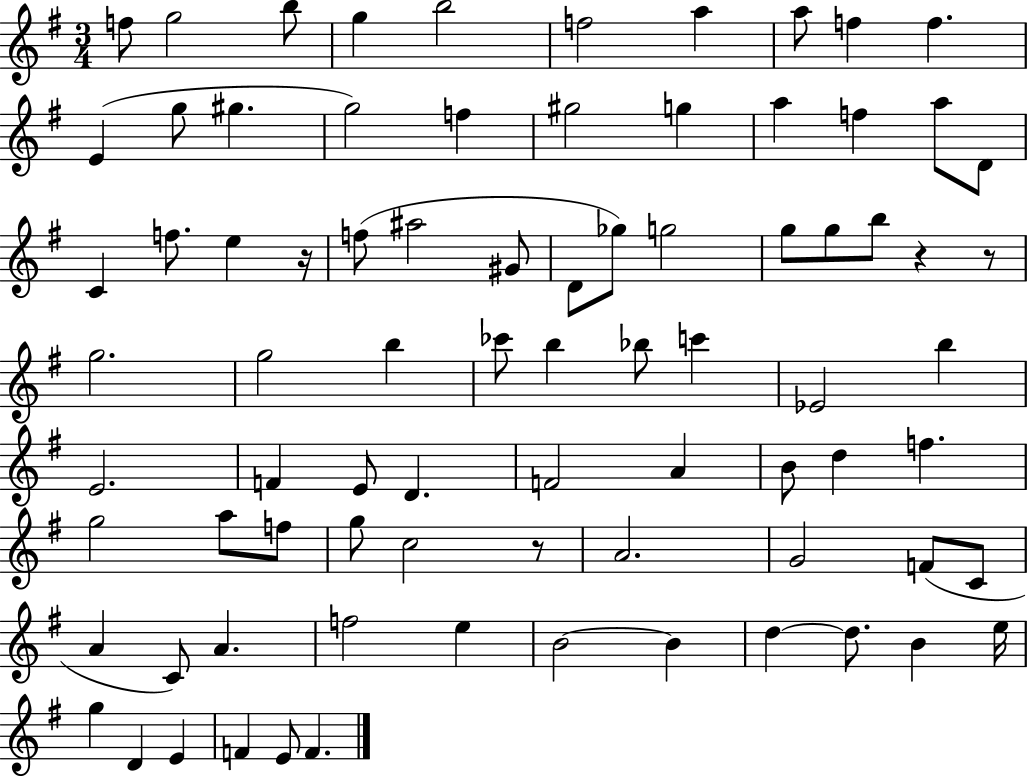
X:1
T:
M:3/4
L:1/8
K:G
=f g4 b | g2 b4 | =f4 a2 | a =f2 =f3 |
(E2 g ^g3 | g4) =f2 | ^g4 =g2 | a2 =f2 a D |
C2 =f3/2 e2 z/2 | (=f ^a4 ^G | D _g) =g4 | g g b z2 z |
g6 | g4 b2 | _c' b2 _b =c'2 | _E4 b2 |
E6 | =F2 E D3 | =F4 A2 | B d2 =f3 |
g4 a =f | g c4 z | A6 | G4 (=F C |
A2 C) A3 | =f4 e2 | B4- B2 | d2- d3/2 B2 e/2 |
g2 D2 E2 | =F2 E =F3 |]